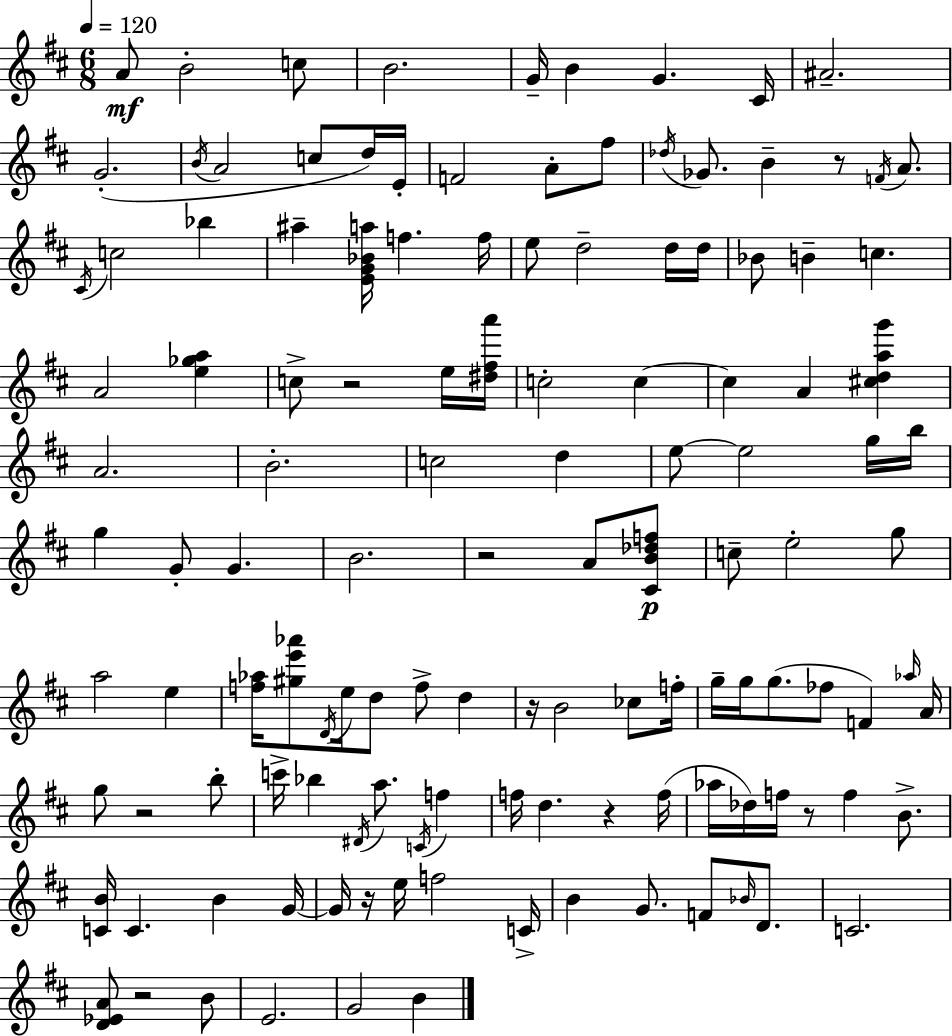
A4/e B4/h C5/e B4/h. G4/s B4/q G4/q. C#4/s A#4/h. G4/h. {B4/s} A4/h C5/e D5/s E4/s F4/h A4/e F#5/e {Db5/s} Gb4/e. B4/q R/e {F4/s} A4/e. {C#4/s} C5/h Bb5/q A#5/q [E4,G4,Bb4,A5]/s F5/q. F5/s E5/e D5/h D5/s D5/s Bb4/e B4/q C5/q. A4/h [E5,Gb5,A5]/q C5/e R/h E5/s [D#5,F#5,A6]/s C5/h C5/q C5/q A4/q [C#5,D5,A5,G6]/q A4/h. B4/h. C5/h D5/q E5/e E5/h G5/s B5/s G5/q G4/e G4/q. B4/h. R/h A4/e [C#4,B4,Db5,F5]/e C5/e E5/h G5/e A5/h E5/q [F5,Ab5]/s [G#5,E6,Ab6]/e {D4/s} E5/s D5/e F5/e D5/q R/s B4/h Cb5/e F5/s G5/s G5/s G5/e. Fb5/e F4/q {Ab5/s} A4/s G5/e R/h B5/e C6/s Bb5/q {D#4/s} A5/e. {C4/s} F5/q F5/s D5/q. R/q F5/s Ab5/s Db5/s F5/s R/e F5/q B4/e. [C4,B4]/s C4/q. B4/q G4/s G4/s R/s E5/s F5/h C4/s B4/q G4/e. F4/e {Bb4/s} D4/e. C4/h. [D4,Eb4,A4]/e R/h B4/e E4/h. G4/h B4/q